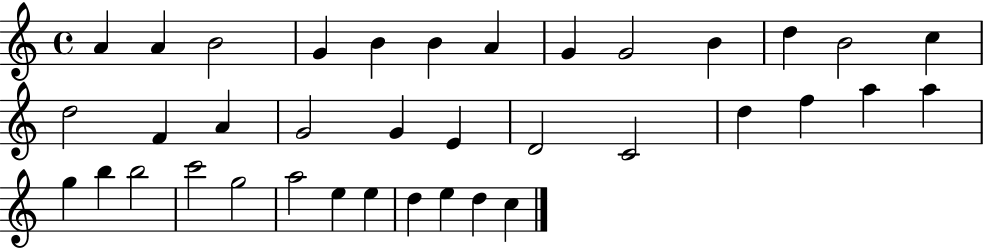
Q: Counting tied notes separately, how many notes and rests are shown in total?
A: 37